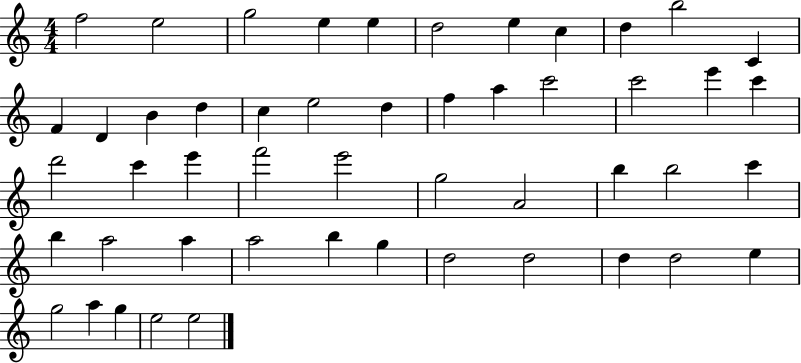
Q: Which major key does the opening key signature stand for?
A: C major